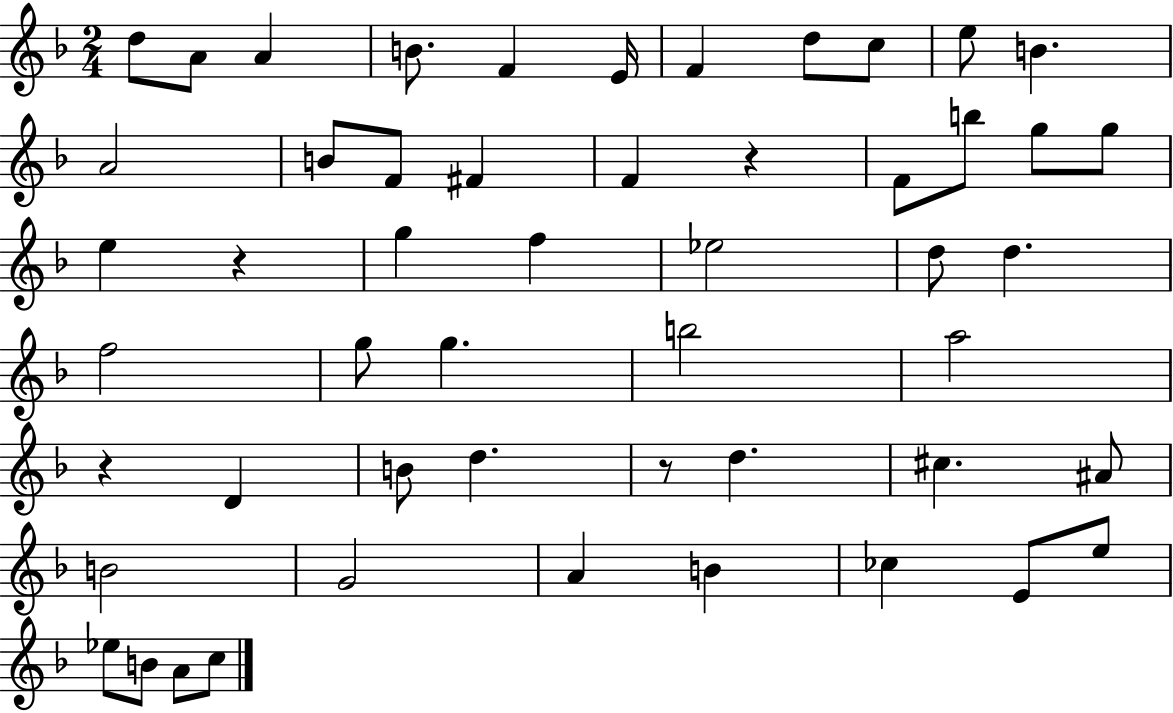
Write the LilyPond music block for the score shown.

{
  \clef treble
  \numericTimeSignature
  \time 2/4
  \key f \major
  d''8 a'8 a'4 | b'8. f'4 e'16 | f'4 d''8 c''8 | e''8 b'4. | \break a'2 | b'8 f'8 fis'4 | f'4 r4 | f'8 b''8 g''8 g''8 | \break e''4 r4 | g''4 f''4 | ees''2 | d''8 d''4. | \break f''2 | g''8 g''4. | b''2 | a''2 | \break r4 d'4 | b'8 d''4. | r8 d''4. | cis''4. ais'8 | \break b'2 | g'2 | a'4 b'4 | ces''4 e'8 e''8 | \break ees''8 b'8 a'8 c''8 | \bar "|."
}